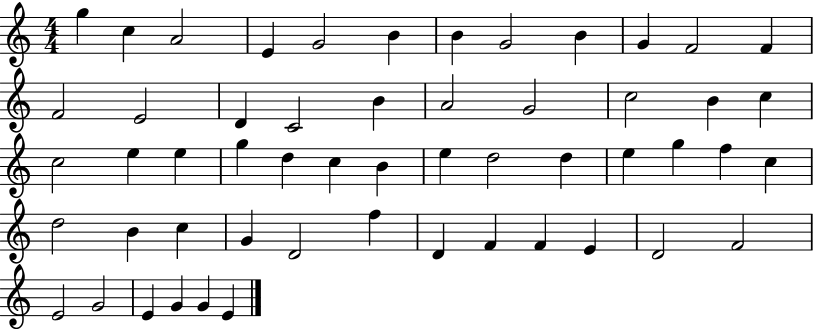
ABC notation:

X:1
T:
M:4/4
L:1/8
K:C
g2 c2 A4 | E2 G4 B2 | B2 G4 B2 | G2 F4 F2 |
F4 E4 | D2 C4 B2 | A4 G4 | c4 B2 c2 |
c4 e2 e2 | g2 d2 c2 B2 | e2 d4 d2 | e2 g2 f2 c2 |
d4 B2 c2 | G2 D4 f2 | D2 F2 F2 E2 | D4 F4 |
E4 G4 | E2 G2 G2 E2 |]